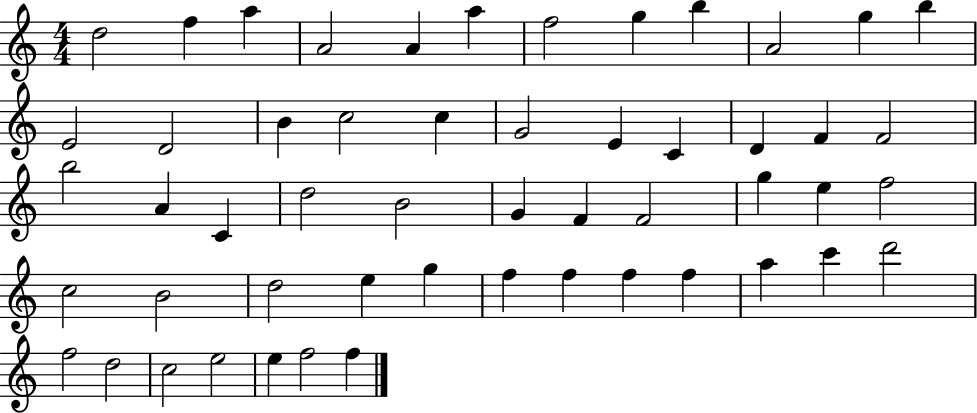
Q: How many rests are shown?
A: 0